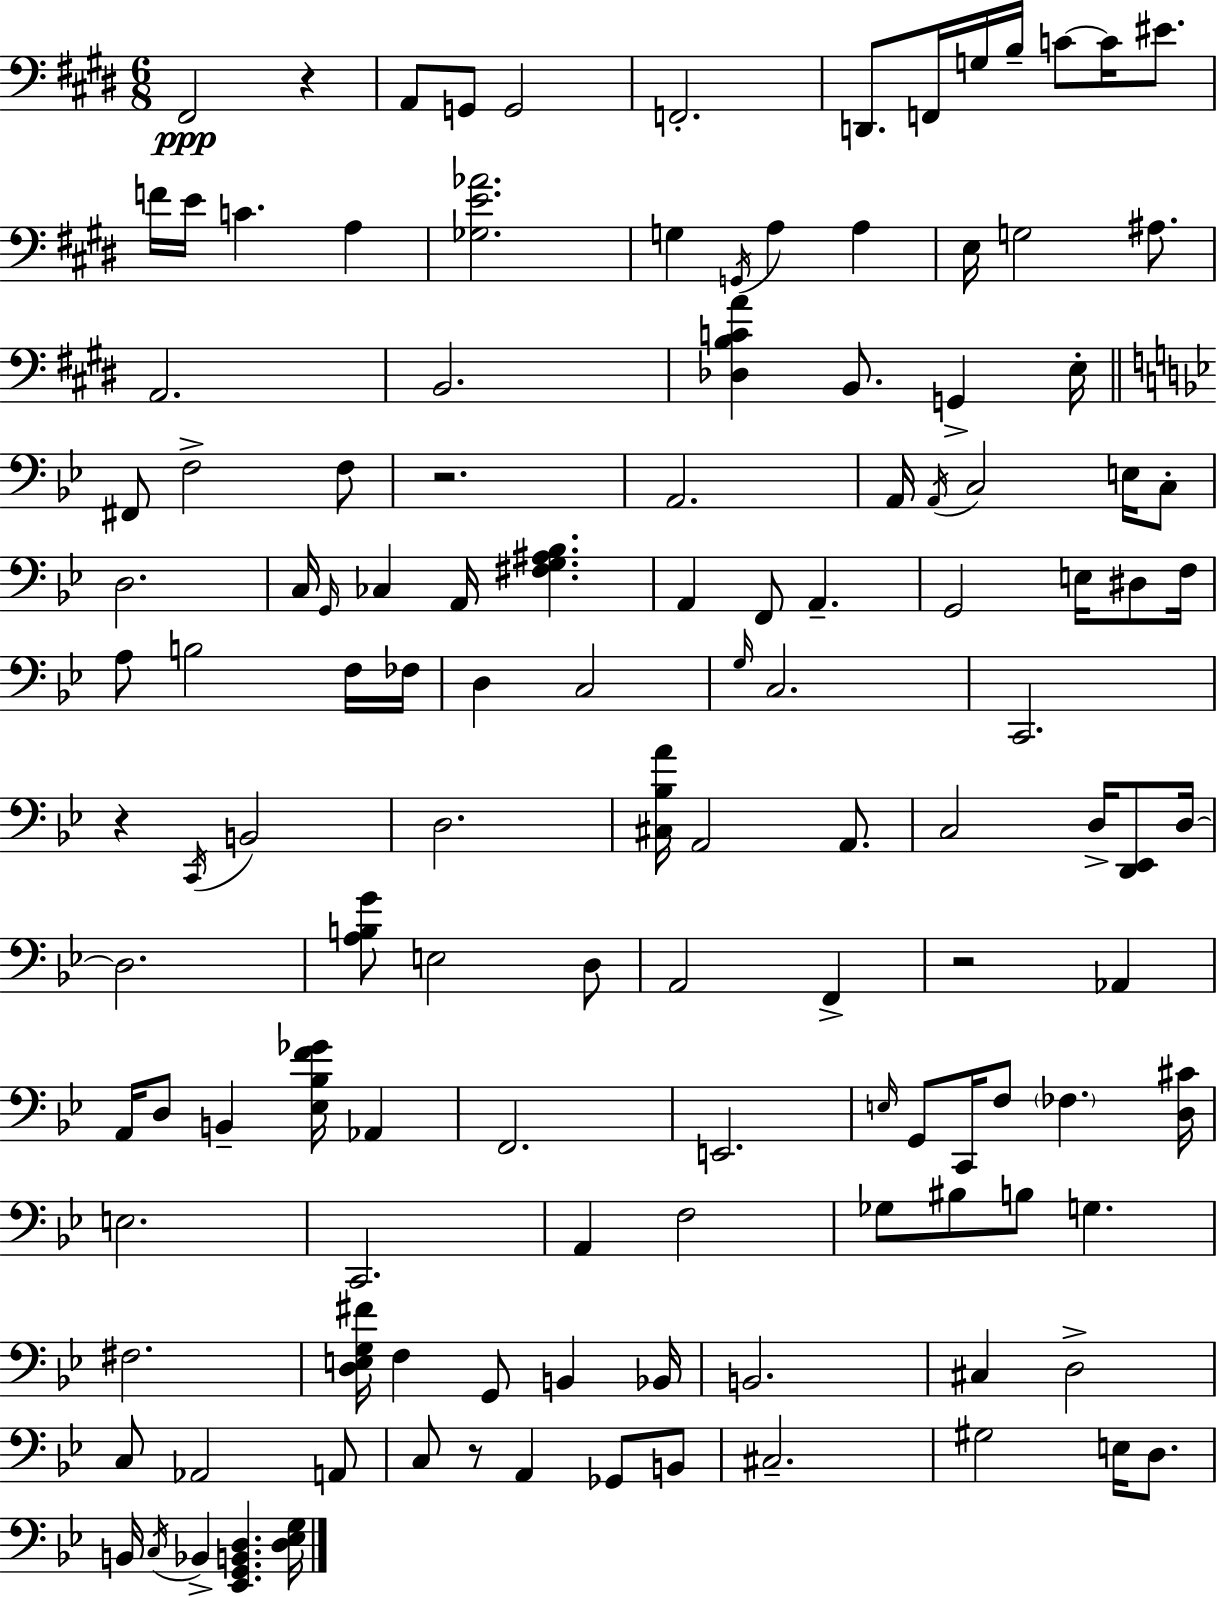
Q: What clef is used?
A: bass